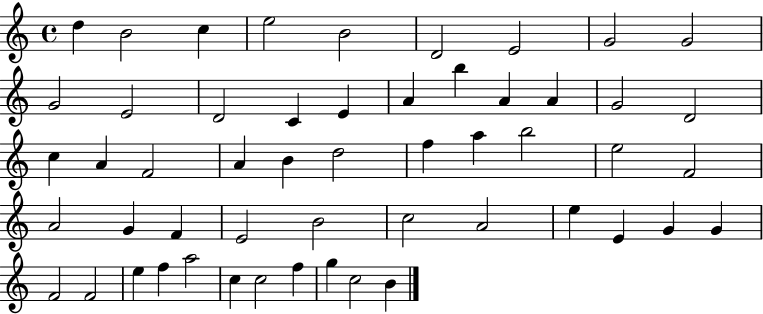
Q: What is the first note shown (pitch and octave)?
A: D5